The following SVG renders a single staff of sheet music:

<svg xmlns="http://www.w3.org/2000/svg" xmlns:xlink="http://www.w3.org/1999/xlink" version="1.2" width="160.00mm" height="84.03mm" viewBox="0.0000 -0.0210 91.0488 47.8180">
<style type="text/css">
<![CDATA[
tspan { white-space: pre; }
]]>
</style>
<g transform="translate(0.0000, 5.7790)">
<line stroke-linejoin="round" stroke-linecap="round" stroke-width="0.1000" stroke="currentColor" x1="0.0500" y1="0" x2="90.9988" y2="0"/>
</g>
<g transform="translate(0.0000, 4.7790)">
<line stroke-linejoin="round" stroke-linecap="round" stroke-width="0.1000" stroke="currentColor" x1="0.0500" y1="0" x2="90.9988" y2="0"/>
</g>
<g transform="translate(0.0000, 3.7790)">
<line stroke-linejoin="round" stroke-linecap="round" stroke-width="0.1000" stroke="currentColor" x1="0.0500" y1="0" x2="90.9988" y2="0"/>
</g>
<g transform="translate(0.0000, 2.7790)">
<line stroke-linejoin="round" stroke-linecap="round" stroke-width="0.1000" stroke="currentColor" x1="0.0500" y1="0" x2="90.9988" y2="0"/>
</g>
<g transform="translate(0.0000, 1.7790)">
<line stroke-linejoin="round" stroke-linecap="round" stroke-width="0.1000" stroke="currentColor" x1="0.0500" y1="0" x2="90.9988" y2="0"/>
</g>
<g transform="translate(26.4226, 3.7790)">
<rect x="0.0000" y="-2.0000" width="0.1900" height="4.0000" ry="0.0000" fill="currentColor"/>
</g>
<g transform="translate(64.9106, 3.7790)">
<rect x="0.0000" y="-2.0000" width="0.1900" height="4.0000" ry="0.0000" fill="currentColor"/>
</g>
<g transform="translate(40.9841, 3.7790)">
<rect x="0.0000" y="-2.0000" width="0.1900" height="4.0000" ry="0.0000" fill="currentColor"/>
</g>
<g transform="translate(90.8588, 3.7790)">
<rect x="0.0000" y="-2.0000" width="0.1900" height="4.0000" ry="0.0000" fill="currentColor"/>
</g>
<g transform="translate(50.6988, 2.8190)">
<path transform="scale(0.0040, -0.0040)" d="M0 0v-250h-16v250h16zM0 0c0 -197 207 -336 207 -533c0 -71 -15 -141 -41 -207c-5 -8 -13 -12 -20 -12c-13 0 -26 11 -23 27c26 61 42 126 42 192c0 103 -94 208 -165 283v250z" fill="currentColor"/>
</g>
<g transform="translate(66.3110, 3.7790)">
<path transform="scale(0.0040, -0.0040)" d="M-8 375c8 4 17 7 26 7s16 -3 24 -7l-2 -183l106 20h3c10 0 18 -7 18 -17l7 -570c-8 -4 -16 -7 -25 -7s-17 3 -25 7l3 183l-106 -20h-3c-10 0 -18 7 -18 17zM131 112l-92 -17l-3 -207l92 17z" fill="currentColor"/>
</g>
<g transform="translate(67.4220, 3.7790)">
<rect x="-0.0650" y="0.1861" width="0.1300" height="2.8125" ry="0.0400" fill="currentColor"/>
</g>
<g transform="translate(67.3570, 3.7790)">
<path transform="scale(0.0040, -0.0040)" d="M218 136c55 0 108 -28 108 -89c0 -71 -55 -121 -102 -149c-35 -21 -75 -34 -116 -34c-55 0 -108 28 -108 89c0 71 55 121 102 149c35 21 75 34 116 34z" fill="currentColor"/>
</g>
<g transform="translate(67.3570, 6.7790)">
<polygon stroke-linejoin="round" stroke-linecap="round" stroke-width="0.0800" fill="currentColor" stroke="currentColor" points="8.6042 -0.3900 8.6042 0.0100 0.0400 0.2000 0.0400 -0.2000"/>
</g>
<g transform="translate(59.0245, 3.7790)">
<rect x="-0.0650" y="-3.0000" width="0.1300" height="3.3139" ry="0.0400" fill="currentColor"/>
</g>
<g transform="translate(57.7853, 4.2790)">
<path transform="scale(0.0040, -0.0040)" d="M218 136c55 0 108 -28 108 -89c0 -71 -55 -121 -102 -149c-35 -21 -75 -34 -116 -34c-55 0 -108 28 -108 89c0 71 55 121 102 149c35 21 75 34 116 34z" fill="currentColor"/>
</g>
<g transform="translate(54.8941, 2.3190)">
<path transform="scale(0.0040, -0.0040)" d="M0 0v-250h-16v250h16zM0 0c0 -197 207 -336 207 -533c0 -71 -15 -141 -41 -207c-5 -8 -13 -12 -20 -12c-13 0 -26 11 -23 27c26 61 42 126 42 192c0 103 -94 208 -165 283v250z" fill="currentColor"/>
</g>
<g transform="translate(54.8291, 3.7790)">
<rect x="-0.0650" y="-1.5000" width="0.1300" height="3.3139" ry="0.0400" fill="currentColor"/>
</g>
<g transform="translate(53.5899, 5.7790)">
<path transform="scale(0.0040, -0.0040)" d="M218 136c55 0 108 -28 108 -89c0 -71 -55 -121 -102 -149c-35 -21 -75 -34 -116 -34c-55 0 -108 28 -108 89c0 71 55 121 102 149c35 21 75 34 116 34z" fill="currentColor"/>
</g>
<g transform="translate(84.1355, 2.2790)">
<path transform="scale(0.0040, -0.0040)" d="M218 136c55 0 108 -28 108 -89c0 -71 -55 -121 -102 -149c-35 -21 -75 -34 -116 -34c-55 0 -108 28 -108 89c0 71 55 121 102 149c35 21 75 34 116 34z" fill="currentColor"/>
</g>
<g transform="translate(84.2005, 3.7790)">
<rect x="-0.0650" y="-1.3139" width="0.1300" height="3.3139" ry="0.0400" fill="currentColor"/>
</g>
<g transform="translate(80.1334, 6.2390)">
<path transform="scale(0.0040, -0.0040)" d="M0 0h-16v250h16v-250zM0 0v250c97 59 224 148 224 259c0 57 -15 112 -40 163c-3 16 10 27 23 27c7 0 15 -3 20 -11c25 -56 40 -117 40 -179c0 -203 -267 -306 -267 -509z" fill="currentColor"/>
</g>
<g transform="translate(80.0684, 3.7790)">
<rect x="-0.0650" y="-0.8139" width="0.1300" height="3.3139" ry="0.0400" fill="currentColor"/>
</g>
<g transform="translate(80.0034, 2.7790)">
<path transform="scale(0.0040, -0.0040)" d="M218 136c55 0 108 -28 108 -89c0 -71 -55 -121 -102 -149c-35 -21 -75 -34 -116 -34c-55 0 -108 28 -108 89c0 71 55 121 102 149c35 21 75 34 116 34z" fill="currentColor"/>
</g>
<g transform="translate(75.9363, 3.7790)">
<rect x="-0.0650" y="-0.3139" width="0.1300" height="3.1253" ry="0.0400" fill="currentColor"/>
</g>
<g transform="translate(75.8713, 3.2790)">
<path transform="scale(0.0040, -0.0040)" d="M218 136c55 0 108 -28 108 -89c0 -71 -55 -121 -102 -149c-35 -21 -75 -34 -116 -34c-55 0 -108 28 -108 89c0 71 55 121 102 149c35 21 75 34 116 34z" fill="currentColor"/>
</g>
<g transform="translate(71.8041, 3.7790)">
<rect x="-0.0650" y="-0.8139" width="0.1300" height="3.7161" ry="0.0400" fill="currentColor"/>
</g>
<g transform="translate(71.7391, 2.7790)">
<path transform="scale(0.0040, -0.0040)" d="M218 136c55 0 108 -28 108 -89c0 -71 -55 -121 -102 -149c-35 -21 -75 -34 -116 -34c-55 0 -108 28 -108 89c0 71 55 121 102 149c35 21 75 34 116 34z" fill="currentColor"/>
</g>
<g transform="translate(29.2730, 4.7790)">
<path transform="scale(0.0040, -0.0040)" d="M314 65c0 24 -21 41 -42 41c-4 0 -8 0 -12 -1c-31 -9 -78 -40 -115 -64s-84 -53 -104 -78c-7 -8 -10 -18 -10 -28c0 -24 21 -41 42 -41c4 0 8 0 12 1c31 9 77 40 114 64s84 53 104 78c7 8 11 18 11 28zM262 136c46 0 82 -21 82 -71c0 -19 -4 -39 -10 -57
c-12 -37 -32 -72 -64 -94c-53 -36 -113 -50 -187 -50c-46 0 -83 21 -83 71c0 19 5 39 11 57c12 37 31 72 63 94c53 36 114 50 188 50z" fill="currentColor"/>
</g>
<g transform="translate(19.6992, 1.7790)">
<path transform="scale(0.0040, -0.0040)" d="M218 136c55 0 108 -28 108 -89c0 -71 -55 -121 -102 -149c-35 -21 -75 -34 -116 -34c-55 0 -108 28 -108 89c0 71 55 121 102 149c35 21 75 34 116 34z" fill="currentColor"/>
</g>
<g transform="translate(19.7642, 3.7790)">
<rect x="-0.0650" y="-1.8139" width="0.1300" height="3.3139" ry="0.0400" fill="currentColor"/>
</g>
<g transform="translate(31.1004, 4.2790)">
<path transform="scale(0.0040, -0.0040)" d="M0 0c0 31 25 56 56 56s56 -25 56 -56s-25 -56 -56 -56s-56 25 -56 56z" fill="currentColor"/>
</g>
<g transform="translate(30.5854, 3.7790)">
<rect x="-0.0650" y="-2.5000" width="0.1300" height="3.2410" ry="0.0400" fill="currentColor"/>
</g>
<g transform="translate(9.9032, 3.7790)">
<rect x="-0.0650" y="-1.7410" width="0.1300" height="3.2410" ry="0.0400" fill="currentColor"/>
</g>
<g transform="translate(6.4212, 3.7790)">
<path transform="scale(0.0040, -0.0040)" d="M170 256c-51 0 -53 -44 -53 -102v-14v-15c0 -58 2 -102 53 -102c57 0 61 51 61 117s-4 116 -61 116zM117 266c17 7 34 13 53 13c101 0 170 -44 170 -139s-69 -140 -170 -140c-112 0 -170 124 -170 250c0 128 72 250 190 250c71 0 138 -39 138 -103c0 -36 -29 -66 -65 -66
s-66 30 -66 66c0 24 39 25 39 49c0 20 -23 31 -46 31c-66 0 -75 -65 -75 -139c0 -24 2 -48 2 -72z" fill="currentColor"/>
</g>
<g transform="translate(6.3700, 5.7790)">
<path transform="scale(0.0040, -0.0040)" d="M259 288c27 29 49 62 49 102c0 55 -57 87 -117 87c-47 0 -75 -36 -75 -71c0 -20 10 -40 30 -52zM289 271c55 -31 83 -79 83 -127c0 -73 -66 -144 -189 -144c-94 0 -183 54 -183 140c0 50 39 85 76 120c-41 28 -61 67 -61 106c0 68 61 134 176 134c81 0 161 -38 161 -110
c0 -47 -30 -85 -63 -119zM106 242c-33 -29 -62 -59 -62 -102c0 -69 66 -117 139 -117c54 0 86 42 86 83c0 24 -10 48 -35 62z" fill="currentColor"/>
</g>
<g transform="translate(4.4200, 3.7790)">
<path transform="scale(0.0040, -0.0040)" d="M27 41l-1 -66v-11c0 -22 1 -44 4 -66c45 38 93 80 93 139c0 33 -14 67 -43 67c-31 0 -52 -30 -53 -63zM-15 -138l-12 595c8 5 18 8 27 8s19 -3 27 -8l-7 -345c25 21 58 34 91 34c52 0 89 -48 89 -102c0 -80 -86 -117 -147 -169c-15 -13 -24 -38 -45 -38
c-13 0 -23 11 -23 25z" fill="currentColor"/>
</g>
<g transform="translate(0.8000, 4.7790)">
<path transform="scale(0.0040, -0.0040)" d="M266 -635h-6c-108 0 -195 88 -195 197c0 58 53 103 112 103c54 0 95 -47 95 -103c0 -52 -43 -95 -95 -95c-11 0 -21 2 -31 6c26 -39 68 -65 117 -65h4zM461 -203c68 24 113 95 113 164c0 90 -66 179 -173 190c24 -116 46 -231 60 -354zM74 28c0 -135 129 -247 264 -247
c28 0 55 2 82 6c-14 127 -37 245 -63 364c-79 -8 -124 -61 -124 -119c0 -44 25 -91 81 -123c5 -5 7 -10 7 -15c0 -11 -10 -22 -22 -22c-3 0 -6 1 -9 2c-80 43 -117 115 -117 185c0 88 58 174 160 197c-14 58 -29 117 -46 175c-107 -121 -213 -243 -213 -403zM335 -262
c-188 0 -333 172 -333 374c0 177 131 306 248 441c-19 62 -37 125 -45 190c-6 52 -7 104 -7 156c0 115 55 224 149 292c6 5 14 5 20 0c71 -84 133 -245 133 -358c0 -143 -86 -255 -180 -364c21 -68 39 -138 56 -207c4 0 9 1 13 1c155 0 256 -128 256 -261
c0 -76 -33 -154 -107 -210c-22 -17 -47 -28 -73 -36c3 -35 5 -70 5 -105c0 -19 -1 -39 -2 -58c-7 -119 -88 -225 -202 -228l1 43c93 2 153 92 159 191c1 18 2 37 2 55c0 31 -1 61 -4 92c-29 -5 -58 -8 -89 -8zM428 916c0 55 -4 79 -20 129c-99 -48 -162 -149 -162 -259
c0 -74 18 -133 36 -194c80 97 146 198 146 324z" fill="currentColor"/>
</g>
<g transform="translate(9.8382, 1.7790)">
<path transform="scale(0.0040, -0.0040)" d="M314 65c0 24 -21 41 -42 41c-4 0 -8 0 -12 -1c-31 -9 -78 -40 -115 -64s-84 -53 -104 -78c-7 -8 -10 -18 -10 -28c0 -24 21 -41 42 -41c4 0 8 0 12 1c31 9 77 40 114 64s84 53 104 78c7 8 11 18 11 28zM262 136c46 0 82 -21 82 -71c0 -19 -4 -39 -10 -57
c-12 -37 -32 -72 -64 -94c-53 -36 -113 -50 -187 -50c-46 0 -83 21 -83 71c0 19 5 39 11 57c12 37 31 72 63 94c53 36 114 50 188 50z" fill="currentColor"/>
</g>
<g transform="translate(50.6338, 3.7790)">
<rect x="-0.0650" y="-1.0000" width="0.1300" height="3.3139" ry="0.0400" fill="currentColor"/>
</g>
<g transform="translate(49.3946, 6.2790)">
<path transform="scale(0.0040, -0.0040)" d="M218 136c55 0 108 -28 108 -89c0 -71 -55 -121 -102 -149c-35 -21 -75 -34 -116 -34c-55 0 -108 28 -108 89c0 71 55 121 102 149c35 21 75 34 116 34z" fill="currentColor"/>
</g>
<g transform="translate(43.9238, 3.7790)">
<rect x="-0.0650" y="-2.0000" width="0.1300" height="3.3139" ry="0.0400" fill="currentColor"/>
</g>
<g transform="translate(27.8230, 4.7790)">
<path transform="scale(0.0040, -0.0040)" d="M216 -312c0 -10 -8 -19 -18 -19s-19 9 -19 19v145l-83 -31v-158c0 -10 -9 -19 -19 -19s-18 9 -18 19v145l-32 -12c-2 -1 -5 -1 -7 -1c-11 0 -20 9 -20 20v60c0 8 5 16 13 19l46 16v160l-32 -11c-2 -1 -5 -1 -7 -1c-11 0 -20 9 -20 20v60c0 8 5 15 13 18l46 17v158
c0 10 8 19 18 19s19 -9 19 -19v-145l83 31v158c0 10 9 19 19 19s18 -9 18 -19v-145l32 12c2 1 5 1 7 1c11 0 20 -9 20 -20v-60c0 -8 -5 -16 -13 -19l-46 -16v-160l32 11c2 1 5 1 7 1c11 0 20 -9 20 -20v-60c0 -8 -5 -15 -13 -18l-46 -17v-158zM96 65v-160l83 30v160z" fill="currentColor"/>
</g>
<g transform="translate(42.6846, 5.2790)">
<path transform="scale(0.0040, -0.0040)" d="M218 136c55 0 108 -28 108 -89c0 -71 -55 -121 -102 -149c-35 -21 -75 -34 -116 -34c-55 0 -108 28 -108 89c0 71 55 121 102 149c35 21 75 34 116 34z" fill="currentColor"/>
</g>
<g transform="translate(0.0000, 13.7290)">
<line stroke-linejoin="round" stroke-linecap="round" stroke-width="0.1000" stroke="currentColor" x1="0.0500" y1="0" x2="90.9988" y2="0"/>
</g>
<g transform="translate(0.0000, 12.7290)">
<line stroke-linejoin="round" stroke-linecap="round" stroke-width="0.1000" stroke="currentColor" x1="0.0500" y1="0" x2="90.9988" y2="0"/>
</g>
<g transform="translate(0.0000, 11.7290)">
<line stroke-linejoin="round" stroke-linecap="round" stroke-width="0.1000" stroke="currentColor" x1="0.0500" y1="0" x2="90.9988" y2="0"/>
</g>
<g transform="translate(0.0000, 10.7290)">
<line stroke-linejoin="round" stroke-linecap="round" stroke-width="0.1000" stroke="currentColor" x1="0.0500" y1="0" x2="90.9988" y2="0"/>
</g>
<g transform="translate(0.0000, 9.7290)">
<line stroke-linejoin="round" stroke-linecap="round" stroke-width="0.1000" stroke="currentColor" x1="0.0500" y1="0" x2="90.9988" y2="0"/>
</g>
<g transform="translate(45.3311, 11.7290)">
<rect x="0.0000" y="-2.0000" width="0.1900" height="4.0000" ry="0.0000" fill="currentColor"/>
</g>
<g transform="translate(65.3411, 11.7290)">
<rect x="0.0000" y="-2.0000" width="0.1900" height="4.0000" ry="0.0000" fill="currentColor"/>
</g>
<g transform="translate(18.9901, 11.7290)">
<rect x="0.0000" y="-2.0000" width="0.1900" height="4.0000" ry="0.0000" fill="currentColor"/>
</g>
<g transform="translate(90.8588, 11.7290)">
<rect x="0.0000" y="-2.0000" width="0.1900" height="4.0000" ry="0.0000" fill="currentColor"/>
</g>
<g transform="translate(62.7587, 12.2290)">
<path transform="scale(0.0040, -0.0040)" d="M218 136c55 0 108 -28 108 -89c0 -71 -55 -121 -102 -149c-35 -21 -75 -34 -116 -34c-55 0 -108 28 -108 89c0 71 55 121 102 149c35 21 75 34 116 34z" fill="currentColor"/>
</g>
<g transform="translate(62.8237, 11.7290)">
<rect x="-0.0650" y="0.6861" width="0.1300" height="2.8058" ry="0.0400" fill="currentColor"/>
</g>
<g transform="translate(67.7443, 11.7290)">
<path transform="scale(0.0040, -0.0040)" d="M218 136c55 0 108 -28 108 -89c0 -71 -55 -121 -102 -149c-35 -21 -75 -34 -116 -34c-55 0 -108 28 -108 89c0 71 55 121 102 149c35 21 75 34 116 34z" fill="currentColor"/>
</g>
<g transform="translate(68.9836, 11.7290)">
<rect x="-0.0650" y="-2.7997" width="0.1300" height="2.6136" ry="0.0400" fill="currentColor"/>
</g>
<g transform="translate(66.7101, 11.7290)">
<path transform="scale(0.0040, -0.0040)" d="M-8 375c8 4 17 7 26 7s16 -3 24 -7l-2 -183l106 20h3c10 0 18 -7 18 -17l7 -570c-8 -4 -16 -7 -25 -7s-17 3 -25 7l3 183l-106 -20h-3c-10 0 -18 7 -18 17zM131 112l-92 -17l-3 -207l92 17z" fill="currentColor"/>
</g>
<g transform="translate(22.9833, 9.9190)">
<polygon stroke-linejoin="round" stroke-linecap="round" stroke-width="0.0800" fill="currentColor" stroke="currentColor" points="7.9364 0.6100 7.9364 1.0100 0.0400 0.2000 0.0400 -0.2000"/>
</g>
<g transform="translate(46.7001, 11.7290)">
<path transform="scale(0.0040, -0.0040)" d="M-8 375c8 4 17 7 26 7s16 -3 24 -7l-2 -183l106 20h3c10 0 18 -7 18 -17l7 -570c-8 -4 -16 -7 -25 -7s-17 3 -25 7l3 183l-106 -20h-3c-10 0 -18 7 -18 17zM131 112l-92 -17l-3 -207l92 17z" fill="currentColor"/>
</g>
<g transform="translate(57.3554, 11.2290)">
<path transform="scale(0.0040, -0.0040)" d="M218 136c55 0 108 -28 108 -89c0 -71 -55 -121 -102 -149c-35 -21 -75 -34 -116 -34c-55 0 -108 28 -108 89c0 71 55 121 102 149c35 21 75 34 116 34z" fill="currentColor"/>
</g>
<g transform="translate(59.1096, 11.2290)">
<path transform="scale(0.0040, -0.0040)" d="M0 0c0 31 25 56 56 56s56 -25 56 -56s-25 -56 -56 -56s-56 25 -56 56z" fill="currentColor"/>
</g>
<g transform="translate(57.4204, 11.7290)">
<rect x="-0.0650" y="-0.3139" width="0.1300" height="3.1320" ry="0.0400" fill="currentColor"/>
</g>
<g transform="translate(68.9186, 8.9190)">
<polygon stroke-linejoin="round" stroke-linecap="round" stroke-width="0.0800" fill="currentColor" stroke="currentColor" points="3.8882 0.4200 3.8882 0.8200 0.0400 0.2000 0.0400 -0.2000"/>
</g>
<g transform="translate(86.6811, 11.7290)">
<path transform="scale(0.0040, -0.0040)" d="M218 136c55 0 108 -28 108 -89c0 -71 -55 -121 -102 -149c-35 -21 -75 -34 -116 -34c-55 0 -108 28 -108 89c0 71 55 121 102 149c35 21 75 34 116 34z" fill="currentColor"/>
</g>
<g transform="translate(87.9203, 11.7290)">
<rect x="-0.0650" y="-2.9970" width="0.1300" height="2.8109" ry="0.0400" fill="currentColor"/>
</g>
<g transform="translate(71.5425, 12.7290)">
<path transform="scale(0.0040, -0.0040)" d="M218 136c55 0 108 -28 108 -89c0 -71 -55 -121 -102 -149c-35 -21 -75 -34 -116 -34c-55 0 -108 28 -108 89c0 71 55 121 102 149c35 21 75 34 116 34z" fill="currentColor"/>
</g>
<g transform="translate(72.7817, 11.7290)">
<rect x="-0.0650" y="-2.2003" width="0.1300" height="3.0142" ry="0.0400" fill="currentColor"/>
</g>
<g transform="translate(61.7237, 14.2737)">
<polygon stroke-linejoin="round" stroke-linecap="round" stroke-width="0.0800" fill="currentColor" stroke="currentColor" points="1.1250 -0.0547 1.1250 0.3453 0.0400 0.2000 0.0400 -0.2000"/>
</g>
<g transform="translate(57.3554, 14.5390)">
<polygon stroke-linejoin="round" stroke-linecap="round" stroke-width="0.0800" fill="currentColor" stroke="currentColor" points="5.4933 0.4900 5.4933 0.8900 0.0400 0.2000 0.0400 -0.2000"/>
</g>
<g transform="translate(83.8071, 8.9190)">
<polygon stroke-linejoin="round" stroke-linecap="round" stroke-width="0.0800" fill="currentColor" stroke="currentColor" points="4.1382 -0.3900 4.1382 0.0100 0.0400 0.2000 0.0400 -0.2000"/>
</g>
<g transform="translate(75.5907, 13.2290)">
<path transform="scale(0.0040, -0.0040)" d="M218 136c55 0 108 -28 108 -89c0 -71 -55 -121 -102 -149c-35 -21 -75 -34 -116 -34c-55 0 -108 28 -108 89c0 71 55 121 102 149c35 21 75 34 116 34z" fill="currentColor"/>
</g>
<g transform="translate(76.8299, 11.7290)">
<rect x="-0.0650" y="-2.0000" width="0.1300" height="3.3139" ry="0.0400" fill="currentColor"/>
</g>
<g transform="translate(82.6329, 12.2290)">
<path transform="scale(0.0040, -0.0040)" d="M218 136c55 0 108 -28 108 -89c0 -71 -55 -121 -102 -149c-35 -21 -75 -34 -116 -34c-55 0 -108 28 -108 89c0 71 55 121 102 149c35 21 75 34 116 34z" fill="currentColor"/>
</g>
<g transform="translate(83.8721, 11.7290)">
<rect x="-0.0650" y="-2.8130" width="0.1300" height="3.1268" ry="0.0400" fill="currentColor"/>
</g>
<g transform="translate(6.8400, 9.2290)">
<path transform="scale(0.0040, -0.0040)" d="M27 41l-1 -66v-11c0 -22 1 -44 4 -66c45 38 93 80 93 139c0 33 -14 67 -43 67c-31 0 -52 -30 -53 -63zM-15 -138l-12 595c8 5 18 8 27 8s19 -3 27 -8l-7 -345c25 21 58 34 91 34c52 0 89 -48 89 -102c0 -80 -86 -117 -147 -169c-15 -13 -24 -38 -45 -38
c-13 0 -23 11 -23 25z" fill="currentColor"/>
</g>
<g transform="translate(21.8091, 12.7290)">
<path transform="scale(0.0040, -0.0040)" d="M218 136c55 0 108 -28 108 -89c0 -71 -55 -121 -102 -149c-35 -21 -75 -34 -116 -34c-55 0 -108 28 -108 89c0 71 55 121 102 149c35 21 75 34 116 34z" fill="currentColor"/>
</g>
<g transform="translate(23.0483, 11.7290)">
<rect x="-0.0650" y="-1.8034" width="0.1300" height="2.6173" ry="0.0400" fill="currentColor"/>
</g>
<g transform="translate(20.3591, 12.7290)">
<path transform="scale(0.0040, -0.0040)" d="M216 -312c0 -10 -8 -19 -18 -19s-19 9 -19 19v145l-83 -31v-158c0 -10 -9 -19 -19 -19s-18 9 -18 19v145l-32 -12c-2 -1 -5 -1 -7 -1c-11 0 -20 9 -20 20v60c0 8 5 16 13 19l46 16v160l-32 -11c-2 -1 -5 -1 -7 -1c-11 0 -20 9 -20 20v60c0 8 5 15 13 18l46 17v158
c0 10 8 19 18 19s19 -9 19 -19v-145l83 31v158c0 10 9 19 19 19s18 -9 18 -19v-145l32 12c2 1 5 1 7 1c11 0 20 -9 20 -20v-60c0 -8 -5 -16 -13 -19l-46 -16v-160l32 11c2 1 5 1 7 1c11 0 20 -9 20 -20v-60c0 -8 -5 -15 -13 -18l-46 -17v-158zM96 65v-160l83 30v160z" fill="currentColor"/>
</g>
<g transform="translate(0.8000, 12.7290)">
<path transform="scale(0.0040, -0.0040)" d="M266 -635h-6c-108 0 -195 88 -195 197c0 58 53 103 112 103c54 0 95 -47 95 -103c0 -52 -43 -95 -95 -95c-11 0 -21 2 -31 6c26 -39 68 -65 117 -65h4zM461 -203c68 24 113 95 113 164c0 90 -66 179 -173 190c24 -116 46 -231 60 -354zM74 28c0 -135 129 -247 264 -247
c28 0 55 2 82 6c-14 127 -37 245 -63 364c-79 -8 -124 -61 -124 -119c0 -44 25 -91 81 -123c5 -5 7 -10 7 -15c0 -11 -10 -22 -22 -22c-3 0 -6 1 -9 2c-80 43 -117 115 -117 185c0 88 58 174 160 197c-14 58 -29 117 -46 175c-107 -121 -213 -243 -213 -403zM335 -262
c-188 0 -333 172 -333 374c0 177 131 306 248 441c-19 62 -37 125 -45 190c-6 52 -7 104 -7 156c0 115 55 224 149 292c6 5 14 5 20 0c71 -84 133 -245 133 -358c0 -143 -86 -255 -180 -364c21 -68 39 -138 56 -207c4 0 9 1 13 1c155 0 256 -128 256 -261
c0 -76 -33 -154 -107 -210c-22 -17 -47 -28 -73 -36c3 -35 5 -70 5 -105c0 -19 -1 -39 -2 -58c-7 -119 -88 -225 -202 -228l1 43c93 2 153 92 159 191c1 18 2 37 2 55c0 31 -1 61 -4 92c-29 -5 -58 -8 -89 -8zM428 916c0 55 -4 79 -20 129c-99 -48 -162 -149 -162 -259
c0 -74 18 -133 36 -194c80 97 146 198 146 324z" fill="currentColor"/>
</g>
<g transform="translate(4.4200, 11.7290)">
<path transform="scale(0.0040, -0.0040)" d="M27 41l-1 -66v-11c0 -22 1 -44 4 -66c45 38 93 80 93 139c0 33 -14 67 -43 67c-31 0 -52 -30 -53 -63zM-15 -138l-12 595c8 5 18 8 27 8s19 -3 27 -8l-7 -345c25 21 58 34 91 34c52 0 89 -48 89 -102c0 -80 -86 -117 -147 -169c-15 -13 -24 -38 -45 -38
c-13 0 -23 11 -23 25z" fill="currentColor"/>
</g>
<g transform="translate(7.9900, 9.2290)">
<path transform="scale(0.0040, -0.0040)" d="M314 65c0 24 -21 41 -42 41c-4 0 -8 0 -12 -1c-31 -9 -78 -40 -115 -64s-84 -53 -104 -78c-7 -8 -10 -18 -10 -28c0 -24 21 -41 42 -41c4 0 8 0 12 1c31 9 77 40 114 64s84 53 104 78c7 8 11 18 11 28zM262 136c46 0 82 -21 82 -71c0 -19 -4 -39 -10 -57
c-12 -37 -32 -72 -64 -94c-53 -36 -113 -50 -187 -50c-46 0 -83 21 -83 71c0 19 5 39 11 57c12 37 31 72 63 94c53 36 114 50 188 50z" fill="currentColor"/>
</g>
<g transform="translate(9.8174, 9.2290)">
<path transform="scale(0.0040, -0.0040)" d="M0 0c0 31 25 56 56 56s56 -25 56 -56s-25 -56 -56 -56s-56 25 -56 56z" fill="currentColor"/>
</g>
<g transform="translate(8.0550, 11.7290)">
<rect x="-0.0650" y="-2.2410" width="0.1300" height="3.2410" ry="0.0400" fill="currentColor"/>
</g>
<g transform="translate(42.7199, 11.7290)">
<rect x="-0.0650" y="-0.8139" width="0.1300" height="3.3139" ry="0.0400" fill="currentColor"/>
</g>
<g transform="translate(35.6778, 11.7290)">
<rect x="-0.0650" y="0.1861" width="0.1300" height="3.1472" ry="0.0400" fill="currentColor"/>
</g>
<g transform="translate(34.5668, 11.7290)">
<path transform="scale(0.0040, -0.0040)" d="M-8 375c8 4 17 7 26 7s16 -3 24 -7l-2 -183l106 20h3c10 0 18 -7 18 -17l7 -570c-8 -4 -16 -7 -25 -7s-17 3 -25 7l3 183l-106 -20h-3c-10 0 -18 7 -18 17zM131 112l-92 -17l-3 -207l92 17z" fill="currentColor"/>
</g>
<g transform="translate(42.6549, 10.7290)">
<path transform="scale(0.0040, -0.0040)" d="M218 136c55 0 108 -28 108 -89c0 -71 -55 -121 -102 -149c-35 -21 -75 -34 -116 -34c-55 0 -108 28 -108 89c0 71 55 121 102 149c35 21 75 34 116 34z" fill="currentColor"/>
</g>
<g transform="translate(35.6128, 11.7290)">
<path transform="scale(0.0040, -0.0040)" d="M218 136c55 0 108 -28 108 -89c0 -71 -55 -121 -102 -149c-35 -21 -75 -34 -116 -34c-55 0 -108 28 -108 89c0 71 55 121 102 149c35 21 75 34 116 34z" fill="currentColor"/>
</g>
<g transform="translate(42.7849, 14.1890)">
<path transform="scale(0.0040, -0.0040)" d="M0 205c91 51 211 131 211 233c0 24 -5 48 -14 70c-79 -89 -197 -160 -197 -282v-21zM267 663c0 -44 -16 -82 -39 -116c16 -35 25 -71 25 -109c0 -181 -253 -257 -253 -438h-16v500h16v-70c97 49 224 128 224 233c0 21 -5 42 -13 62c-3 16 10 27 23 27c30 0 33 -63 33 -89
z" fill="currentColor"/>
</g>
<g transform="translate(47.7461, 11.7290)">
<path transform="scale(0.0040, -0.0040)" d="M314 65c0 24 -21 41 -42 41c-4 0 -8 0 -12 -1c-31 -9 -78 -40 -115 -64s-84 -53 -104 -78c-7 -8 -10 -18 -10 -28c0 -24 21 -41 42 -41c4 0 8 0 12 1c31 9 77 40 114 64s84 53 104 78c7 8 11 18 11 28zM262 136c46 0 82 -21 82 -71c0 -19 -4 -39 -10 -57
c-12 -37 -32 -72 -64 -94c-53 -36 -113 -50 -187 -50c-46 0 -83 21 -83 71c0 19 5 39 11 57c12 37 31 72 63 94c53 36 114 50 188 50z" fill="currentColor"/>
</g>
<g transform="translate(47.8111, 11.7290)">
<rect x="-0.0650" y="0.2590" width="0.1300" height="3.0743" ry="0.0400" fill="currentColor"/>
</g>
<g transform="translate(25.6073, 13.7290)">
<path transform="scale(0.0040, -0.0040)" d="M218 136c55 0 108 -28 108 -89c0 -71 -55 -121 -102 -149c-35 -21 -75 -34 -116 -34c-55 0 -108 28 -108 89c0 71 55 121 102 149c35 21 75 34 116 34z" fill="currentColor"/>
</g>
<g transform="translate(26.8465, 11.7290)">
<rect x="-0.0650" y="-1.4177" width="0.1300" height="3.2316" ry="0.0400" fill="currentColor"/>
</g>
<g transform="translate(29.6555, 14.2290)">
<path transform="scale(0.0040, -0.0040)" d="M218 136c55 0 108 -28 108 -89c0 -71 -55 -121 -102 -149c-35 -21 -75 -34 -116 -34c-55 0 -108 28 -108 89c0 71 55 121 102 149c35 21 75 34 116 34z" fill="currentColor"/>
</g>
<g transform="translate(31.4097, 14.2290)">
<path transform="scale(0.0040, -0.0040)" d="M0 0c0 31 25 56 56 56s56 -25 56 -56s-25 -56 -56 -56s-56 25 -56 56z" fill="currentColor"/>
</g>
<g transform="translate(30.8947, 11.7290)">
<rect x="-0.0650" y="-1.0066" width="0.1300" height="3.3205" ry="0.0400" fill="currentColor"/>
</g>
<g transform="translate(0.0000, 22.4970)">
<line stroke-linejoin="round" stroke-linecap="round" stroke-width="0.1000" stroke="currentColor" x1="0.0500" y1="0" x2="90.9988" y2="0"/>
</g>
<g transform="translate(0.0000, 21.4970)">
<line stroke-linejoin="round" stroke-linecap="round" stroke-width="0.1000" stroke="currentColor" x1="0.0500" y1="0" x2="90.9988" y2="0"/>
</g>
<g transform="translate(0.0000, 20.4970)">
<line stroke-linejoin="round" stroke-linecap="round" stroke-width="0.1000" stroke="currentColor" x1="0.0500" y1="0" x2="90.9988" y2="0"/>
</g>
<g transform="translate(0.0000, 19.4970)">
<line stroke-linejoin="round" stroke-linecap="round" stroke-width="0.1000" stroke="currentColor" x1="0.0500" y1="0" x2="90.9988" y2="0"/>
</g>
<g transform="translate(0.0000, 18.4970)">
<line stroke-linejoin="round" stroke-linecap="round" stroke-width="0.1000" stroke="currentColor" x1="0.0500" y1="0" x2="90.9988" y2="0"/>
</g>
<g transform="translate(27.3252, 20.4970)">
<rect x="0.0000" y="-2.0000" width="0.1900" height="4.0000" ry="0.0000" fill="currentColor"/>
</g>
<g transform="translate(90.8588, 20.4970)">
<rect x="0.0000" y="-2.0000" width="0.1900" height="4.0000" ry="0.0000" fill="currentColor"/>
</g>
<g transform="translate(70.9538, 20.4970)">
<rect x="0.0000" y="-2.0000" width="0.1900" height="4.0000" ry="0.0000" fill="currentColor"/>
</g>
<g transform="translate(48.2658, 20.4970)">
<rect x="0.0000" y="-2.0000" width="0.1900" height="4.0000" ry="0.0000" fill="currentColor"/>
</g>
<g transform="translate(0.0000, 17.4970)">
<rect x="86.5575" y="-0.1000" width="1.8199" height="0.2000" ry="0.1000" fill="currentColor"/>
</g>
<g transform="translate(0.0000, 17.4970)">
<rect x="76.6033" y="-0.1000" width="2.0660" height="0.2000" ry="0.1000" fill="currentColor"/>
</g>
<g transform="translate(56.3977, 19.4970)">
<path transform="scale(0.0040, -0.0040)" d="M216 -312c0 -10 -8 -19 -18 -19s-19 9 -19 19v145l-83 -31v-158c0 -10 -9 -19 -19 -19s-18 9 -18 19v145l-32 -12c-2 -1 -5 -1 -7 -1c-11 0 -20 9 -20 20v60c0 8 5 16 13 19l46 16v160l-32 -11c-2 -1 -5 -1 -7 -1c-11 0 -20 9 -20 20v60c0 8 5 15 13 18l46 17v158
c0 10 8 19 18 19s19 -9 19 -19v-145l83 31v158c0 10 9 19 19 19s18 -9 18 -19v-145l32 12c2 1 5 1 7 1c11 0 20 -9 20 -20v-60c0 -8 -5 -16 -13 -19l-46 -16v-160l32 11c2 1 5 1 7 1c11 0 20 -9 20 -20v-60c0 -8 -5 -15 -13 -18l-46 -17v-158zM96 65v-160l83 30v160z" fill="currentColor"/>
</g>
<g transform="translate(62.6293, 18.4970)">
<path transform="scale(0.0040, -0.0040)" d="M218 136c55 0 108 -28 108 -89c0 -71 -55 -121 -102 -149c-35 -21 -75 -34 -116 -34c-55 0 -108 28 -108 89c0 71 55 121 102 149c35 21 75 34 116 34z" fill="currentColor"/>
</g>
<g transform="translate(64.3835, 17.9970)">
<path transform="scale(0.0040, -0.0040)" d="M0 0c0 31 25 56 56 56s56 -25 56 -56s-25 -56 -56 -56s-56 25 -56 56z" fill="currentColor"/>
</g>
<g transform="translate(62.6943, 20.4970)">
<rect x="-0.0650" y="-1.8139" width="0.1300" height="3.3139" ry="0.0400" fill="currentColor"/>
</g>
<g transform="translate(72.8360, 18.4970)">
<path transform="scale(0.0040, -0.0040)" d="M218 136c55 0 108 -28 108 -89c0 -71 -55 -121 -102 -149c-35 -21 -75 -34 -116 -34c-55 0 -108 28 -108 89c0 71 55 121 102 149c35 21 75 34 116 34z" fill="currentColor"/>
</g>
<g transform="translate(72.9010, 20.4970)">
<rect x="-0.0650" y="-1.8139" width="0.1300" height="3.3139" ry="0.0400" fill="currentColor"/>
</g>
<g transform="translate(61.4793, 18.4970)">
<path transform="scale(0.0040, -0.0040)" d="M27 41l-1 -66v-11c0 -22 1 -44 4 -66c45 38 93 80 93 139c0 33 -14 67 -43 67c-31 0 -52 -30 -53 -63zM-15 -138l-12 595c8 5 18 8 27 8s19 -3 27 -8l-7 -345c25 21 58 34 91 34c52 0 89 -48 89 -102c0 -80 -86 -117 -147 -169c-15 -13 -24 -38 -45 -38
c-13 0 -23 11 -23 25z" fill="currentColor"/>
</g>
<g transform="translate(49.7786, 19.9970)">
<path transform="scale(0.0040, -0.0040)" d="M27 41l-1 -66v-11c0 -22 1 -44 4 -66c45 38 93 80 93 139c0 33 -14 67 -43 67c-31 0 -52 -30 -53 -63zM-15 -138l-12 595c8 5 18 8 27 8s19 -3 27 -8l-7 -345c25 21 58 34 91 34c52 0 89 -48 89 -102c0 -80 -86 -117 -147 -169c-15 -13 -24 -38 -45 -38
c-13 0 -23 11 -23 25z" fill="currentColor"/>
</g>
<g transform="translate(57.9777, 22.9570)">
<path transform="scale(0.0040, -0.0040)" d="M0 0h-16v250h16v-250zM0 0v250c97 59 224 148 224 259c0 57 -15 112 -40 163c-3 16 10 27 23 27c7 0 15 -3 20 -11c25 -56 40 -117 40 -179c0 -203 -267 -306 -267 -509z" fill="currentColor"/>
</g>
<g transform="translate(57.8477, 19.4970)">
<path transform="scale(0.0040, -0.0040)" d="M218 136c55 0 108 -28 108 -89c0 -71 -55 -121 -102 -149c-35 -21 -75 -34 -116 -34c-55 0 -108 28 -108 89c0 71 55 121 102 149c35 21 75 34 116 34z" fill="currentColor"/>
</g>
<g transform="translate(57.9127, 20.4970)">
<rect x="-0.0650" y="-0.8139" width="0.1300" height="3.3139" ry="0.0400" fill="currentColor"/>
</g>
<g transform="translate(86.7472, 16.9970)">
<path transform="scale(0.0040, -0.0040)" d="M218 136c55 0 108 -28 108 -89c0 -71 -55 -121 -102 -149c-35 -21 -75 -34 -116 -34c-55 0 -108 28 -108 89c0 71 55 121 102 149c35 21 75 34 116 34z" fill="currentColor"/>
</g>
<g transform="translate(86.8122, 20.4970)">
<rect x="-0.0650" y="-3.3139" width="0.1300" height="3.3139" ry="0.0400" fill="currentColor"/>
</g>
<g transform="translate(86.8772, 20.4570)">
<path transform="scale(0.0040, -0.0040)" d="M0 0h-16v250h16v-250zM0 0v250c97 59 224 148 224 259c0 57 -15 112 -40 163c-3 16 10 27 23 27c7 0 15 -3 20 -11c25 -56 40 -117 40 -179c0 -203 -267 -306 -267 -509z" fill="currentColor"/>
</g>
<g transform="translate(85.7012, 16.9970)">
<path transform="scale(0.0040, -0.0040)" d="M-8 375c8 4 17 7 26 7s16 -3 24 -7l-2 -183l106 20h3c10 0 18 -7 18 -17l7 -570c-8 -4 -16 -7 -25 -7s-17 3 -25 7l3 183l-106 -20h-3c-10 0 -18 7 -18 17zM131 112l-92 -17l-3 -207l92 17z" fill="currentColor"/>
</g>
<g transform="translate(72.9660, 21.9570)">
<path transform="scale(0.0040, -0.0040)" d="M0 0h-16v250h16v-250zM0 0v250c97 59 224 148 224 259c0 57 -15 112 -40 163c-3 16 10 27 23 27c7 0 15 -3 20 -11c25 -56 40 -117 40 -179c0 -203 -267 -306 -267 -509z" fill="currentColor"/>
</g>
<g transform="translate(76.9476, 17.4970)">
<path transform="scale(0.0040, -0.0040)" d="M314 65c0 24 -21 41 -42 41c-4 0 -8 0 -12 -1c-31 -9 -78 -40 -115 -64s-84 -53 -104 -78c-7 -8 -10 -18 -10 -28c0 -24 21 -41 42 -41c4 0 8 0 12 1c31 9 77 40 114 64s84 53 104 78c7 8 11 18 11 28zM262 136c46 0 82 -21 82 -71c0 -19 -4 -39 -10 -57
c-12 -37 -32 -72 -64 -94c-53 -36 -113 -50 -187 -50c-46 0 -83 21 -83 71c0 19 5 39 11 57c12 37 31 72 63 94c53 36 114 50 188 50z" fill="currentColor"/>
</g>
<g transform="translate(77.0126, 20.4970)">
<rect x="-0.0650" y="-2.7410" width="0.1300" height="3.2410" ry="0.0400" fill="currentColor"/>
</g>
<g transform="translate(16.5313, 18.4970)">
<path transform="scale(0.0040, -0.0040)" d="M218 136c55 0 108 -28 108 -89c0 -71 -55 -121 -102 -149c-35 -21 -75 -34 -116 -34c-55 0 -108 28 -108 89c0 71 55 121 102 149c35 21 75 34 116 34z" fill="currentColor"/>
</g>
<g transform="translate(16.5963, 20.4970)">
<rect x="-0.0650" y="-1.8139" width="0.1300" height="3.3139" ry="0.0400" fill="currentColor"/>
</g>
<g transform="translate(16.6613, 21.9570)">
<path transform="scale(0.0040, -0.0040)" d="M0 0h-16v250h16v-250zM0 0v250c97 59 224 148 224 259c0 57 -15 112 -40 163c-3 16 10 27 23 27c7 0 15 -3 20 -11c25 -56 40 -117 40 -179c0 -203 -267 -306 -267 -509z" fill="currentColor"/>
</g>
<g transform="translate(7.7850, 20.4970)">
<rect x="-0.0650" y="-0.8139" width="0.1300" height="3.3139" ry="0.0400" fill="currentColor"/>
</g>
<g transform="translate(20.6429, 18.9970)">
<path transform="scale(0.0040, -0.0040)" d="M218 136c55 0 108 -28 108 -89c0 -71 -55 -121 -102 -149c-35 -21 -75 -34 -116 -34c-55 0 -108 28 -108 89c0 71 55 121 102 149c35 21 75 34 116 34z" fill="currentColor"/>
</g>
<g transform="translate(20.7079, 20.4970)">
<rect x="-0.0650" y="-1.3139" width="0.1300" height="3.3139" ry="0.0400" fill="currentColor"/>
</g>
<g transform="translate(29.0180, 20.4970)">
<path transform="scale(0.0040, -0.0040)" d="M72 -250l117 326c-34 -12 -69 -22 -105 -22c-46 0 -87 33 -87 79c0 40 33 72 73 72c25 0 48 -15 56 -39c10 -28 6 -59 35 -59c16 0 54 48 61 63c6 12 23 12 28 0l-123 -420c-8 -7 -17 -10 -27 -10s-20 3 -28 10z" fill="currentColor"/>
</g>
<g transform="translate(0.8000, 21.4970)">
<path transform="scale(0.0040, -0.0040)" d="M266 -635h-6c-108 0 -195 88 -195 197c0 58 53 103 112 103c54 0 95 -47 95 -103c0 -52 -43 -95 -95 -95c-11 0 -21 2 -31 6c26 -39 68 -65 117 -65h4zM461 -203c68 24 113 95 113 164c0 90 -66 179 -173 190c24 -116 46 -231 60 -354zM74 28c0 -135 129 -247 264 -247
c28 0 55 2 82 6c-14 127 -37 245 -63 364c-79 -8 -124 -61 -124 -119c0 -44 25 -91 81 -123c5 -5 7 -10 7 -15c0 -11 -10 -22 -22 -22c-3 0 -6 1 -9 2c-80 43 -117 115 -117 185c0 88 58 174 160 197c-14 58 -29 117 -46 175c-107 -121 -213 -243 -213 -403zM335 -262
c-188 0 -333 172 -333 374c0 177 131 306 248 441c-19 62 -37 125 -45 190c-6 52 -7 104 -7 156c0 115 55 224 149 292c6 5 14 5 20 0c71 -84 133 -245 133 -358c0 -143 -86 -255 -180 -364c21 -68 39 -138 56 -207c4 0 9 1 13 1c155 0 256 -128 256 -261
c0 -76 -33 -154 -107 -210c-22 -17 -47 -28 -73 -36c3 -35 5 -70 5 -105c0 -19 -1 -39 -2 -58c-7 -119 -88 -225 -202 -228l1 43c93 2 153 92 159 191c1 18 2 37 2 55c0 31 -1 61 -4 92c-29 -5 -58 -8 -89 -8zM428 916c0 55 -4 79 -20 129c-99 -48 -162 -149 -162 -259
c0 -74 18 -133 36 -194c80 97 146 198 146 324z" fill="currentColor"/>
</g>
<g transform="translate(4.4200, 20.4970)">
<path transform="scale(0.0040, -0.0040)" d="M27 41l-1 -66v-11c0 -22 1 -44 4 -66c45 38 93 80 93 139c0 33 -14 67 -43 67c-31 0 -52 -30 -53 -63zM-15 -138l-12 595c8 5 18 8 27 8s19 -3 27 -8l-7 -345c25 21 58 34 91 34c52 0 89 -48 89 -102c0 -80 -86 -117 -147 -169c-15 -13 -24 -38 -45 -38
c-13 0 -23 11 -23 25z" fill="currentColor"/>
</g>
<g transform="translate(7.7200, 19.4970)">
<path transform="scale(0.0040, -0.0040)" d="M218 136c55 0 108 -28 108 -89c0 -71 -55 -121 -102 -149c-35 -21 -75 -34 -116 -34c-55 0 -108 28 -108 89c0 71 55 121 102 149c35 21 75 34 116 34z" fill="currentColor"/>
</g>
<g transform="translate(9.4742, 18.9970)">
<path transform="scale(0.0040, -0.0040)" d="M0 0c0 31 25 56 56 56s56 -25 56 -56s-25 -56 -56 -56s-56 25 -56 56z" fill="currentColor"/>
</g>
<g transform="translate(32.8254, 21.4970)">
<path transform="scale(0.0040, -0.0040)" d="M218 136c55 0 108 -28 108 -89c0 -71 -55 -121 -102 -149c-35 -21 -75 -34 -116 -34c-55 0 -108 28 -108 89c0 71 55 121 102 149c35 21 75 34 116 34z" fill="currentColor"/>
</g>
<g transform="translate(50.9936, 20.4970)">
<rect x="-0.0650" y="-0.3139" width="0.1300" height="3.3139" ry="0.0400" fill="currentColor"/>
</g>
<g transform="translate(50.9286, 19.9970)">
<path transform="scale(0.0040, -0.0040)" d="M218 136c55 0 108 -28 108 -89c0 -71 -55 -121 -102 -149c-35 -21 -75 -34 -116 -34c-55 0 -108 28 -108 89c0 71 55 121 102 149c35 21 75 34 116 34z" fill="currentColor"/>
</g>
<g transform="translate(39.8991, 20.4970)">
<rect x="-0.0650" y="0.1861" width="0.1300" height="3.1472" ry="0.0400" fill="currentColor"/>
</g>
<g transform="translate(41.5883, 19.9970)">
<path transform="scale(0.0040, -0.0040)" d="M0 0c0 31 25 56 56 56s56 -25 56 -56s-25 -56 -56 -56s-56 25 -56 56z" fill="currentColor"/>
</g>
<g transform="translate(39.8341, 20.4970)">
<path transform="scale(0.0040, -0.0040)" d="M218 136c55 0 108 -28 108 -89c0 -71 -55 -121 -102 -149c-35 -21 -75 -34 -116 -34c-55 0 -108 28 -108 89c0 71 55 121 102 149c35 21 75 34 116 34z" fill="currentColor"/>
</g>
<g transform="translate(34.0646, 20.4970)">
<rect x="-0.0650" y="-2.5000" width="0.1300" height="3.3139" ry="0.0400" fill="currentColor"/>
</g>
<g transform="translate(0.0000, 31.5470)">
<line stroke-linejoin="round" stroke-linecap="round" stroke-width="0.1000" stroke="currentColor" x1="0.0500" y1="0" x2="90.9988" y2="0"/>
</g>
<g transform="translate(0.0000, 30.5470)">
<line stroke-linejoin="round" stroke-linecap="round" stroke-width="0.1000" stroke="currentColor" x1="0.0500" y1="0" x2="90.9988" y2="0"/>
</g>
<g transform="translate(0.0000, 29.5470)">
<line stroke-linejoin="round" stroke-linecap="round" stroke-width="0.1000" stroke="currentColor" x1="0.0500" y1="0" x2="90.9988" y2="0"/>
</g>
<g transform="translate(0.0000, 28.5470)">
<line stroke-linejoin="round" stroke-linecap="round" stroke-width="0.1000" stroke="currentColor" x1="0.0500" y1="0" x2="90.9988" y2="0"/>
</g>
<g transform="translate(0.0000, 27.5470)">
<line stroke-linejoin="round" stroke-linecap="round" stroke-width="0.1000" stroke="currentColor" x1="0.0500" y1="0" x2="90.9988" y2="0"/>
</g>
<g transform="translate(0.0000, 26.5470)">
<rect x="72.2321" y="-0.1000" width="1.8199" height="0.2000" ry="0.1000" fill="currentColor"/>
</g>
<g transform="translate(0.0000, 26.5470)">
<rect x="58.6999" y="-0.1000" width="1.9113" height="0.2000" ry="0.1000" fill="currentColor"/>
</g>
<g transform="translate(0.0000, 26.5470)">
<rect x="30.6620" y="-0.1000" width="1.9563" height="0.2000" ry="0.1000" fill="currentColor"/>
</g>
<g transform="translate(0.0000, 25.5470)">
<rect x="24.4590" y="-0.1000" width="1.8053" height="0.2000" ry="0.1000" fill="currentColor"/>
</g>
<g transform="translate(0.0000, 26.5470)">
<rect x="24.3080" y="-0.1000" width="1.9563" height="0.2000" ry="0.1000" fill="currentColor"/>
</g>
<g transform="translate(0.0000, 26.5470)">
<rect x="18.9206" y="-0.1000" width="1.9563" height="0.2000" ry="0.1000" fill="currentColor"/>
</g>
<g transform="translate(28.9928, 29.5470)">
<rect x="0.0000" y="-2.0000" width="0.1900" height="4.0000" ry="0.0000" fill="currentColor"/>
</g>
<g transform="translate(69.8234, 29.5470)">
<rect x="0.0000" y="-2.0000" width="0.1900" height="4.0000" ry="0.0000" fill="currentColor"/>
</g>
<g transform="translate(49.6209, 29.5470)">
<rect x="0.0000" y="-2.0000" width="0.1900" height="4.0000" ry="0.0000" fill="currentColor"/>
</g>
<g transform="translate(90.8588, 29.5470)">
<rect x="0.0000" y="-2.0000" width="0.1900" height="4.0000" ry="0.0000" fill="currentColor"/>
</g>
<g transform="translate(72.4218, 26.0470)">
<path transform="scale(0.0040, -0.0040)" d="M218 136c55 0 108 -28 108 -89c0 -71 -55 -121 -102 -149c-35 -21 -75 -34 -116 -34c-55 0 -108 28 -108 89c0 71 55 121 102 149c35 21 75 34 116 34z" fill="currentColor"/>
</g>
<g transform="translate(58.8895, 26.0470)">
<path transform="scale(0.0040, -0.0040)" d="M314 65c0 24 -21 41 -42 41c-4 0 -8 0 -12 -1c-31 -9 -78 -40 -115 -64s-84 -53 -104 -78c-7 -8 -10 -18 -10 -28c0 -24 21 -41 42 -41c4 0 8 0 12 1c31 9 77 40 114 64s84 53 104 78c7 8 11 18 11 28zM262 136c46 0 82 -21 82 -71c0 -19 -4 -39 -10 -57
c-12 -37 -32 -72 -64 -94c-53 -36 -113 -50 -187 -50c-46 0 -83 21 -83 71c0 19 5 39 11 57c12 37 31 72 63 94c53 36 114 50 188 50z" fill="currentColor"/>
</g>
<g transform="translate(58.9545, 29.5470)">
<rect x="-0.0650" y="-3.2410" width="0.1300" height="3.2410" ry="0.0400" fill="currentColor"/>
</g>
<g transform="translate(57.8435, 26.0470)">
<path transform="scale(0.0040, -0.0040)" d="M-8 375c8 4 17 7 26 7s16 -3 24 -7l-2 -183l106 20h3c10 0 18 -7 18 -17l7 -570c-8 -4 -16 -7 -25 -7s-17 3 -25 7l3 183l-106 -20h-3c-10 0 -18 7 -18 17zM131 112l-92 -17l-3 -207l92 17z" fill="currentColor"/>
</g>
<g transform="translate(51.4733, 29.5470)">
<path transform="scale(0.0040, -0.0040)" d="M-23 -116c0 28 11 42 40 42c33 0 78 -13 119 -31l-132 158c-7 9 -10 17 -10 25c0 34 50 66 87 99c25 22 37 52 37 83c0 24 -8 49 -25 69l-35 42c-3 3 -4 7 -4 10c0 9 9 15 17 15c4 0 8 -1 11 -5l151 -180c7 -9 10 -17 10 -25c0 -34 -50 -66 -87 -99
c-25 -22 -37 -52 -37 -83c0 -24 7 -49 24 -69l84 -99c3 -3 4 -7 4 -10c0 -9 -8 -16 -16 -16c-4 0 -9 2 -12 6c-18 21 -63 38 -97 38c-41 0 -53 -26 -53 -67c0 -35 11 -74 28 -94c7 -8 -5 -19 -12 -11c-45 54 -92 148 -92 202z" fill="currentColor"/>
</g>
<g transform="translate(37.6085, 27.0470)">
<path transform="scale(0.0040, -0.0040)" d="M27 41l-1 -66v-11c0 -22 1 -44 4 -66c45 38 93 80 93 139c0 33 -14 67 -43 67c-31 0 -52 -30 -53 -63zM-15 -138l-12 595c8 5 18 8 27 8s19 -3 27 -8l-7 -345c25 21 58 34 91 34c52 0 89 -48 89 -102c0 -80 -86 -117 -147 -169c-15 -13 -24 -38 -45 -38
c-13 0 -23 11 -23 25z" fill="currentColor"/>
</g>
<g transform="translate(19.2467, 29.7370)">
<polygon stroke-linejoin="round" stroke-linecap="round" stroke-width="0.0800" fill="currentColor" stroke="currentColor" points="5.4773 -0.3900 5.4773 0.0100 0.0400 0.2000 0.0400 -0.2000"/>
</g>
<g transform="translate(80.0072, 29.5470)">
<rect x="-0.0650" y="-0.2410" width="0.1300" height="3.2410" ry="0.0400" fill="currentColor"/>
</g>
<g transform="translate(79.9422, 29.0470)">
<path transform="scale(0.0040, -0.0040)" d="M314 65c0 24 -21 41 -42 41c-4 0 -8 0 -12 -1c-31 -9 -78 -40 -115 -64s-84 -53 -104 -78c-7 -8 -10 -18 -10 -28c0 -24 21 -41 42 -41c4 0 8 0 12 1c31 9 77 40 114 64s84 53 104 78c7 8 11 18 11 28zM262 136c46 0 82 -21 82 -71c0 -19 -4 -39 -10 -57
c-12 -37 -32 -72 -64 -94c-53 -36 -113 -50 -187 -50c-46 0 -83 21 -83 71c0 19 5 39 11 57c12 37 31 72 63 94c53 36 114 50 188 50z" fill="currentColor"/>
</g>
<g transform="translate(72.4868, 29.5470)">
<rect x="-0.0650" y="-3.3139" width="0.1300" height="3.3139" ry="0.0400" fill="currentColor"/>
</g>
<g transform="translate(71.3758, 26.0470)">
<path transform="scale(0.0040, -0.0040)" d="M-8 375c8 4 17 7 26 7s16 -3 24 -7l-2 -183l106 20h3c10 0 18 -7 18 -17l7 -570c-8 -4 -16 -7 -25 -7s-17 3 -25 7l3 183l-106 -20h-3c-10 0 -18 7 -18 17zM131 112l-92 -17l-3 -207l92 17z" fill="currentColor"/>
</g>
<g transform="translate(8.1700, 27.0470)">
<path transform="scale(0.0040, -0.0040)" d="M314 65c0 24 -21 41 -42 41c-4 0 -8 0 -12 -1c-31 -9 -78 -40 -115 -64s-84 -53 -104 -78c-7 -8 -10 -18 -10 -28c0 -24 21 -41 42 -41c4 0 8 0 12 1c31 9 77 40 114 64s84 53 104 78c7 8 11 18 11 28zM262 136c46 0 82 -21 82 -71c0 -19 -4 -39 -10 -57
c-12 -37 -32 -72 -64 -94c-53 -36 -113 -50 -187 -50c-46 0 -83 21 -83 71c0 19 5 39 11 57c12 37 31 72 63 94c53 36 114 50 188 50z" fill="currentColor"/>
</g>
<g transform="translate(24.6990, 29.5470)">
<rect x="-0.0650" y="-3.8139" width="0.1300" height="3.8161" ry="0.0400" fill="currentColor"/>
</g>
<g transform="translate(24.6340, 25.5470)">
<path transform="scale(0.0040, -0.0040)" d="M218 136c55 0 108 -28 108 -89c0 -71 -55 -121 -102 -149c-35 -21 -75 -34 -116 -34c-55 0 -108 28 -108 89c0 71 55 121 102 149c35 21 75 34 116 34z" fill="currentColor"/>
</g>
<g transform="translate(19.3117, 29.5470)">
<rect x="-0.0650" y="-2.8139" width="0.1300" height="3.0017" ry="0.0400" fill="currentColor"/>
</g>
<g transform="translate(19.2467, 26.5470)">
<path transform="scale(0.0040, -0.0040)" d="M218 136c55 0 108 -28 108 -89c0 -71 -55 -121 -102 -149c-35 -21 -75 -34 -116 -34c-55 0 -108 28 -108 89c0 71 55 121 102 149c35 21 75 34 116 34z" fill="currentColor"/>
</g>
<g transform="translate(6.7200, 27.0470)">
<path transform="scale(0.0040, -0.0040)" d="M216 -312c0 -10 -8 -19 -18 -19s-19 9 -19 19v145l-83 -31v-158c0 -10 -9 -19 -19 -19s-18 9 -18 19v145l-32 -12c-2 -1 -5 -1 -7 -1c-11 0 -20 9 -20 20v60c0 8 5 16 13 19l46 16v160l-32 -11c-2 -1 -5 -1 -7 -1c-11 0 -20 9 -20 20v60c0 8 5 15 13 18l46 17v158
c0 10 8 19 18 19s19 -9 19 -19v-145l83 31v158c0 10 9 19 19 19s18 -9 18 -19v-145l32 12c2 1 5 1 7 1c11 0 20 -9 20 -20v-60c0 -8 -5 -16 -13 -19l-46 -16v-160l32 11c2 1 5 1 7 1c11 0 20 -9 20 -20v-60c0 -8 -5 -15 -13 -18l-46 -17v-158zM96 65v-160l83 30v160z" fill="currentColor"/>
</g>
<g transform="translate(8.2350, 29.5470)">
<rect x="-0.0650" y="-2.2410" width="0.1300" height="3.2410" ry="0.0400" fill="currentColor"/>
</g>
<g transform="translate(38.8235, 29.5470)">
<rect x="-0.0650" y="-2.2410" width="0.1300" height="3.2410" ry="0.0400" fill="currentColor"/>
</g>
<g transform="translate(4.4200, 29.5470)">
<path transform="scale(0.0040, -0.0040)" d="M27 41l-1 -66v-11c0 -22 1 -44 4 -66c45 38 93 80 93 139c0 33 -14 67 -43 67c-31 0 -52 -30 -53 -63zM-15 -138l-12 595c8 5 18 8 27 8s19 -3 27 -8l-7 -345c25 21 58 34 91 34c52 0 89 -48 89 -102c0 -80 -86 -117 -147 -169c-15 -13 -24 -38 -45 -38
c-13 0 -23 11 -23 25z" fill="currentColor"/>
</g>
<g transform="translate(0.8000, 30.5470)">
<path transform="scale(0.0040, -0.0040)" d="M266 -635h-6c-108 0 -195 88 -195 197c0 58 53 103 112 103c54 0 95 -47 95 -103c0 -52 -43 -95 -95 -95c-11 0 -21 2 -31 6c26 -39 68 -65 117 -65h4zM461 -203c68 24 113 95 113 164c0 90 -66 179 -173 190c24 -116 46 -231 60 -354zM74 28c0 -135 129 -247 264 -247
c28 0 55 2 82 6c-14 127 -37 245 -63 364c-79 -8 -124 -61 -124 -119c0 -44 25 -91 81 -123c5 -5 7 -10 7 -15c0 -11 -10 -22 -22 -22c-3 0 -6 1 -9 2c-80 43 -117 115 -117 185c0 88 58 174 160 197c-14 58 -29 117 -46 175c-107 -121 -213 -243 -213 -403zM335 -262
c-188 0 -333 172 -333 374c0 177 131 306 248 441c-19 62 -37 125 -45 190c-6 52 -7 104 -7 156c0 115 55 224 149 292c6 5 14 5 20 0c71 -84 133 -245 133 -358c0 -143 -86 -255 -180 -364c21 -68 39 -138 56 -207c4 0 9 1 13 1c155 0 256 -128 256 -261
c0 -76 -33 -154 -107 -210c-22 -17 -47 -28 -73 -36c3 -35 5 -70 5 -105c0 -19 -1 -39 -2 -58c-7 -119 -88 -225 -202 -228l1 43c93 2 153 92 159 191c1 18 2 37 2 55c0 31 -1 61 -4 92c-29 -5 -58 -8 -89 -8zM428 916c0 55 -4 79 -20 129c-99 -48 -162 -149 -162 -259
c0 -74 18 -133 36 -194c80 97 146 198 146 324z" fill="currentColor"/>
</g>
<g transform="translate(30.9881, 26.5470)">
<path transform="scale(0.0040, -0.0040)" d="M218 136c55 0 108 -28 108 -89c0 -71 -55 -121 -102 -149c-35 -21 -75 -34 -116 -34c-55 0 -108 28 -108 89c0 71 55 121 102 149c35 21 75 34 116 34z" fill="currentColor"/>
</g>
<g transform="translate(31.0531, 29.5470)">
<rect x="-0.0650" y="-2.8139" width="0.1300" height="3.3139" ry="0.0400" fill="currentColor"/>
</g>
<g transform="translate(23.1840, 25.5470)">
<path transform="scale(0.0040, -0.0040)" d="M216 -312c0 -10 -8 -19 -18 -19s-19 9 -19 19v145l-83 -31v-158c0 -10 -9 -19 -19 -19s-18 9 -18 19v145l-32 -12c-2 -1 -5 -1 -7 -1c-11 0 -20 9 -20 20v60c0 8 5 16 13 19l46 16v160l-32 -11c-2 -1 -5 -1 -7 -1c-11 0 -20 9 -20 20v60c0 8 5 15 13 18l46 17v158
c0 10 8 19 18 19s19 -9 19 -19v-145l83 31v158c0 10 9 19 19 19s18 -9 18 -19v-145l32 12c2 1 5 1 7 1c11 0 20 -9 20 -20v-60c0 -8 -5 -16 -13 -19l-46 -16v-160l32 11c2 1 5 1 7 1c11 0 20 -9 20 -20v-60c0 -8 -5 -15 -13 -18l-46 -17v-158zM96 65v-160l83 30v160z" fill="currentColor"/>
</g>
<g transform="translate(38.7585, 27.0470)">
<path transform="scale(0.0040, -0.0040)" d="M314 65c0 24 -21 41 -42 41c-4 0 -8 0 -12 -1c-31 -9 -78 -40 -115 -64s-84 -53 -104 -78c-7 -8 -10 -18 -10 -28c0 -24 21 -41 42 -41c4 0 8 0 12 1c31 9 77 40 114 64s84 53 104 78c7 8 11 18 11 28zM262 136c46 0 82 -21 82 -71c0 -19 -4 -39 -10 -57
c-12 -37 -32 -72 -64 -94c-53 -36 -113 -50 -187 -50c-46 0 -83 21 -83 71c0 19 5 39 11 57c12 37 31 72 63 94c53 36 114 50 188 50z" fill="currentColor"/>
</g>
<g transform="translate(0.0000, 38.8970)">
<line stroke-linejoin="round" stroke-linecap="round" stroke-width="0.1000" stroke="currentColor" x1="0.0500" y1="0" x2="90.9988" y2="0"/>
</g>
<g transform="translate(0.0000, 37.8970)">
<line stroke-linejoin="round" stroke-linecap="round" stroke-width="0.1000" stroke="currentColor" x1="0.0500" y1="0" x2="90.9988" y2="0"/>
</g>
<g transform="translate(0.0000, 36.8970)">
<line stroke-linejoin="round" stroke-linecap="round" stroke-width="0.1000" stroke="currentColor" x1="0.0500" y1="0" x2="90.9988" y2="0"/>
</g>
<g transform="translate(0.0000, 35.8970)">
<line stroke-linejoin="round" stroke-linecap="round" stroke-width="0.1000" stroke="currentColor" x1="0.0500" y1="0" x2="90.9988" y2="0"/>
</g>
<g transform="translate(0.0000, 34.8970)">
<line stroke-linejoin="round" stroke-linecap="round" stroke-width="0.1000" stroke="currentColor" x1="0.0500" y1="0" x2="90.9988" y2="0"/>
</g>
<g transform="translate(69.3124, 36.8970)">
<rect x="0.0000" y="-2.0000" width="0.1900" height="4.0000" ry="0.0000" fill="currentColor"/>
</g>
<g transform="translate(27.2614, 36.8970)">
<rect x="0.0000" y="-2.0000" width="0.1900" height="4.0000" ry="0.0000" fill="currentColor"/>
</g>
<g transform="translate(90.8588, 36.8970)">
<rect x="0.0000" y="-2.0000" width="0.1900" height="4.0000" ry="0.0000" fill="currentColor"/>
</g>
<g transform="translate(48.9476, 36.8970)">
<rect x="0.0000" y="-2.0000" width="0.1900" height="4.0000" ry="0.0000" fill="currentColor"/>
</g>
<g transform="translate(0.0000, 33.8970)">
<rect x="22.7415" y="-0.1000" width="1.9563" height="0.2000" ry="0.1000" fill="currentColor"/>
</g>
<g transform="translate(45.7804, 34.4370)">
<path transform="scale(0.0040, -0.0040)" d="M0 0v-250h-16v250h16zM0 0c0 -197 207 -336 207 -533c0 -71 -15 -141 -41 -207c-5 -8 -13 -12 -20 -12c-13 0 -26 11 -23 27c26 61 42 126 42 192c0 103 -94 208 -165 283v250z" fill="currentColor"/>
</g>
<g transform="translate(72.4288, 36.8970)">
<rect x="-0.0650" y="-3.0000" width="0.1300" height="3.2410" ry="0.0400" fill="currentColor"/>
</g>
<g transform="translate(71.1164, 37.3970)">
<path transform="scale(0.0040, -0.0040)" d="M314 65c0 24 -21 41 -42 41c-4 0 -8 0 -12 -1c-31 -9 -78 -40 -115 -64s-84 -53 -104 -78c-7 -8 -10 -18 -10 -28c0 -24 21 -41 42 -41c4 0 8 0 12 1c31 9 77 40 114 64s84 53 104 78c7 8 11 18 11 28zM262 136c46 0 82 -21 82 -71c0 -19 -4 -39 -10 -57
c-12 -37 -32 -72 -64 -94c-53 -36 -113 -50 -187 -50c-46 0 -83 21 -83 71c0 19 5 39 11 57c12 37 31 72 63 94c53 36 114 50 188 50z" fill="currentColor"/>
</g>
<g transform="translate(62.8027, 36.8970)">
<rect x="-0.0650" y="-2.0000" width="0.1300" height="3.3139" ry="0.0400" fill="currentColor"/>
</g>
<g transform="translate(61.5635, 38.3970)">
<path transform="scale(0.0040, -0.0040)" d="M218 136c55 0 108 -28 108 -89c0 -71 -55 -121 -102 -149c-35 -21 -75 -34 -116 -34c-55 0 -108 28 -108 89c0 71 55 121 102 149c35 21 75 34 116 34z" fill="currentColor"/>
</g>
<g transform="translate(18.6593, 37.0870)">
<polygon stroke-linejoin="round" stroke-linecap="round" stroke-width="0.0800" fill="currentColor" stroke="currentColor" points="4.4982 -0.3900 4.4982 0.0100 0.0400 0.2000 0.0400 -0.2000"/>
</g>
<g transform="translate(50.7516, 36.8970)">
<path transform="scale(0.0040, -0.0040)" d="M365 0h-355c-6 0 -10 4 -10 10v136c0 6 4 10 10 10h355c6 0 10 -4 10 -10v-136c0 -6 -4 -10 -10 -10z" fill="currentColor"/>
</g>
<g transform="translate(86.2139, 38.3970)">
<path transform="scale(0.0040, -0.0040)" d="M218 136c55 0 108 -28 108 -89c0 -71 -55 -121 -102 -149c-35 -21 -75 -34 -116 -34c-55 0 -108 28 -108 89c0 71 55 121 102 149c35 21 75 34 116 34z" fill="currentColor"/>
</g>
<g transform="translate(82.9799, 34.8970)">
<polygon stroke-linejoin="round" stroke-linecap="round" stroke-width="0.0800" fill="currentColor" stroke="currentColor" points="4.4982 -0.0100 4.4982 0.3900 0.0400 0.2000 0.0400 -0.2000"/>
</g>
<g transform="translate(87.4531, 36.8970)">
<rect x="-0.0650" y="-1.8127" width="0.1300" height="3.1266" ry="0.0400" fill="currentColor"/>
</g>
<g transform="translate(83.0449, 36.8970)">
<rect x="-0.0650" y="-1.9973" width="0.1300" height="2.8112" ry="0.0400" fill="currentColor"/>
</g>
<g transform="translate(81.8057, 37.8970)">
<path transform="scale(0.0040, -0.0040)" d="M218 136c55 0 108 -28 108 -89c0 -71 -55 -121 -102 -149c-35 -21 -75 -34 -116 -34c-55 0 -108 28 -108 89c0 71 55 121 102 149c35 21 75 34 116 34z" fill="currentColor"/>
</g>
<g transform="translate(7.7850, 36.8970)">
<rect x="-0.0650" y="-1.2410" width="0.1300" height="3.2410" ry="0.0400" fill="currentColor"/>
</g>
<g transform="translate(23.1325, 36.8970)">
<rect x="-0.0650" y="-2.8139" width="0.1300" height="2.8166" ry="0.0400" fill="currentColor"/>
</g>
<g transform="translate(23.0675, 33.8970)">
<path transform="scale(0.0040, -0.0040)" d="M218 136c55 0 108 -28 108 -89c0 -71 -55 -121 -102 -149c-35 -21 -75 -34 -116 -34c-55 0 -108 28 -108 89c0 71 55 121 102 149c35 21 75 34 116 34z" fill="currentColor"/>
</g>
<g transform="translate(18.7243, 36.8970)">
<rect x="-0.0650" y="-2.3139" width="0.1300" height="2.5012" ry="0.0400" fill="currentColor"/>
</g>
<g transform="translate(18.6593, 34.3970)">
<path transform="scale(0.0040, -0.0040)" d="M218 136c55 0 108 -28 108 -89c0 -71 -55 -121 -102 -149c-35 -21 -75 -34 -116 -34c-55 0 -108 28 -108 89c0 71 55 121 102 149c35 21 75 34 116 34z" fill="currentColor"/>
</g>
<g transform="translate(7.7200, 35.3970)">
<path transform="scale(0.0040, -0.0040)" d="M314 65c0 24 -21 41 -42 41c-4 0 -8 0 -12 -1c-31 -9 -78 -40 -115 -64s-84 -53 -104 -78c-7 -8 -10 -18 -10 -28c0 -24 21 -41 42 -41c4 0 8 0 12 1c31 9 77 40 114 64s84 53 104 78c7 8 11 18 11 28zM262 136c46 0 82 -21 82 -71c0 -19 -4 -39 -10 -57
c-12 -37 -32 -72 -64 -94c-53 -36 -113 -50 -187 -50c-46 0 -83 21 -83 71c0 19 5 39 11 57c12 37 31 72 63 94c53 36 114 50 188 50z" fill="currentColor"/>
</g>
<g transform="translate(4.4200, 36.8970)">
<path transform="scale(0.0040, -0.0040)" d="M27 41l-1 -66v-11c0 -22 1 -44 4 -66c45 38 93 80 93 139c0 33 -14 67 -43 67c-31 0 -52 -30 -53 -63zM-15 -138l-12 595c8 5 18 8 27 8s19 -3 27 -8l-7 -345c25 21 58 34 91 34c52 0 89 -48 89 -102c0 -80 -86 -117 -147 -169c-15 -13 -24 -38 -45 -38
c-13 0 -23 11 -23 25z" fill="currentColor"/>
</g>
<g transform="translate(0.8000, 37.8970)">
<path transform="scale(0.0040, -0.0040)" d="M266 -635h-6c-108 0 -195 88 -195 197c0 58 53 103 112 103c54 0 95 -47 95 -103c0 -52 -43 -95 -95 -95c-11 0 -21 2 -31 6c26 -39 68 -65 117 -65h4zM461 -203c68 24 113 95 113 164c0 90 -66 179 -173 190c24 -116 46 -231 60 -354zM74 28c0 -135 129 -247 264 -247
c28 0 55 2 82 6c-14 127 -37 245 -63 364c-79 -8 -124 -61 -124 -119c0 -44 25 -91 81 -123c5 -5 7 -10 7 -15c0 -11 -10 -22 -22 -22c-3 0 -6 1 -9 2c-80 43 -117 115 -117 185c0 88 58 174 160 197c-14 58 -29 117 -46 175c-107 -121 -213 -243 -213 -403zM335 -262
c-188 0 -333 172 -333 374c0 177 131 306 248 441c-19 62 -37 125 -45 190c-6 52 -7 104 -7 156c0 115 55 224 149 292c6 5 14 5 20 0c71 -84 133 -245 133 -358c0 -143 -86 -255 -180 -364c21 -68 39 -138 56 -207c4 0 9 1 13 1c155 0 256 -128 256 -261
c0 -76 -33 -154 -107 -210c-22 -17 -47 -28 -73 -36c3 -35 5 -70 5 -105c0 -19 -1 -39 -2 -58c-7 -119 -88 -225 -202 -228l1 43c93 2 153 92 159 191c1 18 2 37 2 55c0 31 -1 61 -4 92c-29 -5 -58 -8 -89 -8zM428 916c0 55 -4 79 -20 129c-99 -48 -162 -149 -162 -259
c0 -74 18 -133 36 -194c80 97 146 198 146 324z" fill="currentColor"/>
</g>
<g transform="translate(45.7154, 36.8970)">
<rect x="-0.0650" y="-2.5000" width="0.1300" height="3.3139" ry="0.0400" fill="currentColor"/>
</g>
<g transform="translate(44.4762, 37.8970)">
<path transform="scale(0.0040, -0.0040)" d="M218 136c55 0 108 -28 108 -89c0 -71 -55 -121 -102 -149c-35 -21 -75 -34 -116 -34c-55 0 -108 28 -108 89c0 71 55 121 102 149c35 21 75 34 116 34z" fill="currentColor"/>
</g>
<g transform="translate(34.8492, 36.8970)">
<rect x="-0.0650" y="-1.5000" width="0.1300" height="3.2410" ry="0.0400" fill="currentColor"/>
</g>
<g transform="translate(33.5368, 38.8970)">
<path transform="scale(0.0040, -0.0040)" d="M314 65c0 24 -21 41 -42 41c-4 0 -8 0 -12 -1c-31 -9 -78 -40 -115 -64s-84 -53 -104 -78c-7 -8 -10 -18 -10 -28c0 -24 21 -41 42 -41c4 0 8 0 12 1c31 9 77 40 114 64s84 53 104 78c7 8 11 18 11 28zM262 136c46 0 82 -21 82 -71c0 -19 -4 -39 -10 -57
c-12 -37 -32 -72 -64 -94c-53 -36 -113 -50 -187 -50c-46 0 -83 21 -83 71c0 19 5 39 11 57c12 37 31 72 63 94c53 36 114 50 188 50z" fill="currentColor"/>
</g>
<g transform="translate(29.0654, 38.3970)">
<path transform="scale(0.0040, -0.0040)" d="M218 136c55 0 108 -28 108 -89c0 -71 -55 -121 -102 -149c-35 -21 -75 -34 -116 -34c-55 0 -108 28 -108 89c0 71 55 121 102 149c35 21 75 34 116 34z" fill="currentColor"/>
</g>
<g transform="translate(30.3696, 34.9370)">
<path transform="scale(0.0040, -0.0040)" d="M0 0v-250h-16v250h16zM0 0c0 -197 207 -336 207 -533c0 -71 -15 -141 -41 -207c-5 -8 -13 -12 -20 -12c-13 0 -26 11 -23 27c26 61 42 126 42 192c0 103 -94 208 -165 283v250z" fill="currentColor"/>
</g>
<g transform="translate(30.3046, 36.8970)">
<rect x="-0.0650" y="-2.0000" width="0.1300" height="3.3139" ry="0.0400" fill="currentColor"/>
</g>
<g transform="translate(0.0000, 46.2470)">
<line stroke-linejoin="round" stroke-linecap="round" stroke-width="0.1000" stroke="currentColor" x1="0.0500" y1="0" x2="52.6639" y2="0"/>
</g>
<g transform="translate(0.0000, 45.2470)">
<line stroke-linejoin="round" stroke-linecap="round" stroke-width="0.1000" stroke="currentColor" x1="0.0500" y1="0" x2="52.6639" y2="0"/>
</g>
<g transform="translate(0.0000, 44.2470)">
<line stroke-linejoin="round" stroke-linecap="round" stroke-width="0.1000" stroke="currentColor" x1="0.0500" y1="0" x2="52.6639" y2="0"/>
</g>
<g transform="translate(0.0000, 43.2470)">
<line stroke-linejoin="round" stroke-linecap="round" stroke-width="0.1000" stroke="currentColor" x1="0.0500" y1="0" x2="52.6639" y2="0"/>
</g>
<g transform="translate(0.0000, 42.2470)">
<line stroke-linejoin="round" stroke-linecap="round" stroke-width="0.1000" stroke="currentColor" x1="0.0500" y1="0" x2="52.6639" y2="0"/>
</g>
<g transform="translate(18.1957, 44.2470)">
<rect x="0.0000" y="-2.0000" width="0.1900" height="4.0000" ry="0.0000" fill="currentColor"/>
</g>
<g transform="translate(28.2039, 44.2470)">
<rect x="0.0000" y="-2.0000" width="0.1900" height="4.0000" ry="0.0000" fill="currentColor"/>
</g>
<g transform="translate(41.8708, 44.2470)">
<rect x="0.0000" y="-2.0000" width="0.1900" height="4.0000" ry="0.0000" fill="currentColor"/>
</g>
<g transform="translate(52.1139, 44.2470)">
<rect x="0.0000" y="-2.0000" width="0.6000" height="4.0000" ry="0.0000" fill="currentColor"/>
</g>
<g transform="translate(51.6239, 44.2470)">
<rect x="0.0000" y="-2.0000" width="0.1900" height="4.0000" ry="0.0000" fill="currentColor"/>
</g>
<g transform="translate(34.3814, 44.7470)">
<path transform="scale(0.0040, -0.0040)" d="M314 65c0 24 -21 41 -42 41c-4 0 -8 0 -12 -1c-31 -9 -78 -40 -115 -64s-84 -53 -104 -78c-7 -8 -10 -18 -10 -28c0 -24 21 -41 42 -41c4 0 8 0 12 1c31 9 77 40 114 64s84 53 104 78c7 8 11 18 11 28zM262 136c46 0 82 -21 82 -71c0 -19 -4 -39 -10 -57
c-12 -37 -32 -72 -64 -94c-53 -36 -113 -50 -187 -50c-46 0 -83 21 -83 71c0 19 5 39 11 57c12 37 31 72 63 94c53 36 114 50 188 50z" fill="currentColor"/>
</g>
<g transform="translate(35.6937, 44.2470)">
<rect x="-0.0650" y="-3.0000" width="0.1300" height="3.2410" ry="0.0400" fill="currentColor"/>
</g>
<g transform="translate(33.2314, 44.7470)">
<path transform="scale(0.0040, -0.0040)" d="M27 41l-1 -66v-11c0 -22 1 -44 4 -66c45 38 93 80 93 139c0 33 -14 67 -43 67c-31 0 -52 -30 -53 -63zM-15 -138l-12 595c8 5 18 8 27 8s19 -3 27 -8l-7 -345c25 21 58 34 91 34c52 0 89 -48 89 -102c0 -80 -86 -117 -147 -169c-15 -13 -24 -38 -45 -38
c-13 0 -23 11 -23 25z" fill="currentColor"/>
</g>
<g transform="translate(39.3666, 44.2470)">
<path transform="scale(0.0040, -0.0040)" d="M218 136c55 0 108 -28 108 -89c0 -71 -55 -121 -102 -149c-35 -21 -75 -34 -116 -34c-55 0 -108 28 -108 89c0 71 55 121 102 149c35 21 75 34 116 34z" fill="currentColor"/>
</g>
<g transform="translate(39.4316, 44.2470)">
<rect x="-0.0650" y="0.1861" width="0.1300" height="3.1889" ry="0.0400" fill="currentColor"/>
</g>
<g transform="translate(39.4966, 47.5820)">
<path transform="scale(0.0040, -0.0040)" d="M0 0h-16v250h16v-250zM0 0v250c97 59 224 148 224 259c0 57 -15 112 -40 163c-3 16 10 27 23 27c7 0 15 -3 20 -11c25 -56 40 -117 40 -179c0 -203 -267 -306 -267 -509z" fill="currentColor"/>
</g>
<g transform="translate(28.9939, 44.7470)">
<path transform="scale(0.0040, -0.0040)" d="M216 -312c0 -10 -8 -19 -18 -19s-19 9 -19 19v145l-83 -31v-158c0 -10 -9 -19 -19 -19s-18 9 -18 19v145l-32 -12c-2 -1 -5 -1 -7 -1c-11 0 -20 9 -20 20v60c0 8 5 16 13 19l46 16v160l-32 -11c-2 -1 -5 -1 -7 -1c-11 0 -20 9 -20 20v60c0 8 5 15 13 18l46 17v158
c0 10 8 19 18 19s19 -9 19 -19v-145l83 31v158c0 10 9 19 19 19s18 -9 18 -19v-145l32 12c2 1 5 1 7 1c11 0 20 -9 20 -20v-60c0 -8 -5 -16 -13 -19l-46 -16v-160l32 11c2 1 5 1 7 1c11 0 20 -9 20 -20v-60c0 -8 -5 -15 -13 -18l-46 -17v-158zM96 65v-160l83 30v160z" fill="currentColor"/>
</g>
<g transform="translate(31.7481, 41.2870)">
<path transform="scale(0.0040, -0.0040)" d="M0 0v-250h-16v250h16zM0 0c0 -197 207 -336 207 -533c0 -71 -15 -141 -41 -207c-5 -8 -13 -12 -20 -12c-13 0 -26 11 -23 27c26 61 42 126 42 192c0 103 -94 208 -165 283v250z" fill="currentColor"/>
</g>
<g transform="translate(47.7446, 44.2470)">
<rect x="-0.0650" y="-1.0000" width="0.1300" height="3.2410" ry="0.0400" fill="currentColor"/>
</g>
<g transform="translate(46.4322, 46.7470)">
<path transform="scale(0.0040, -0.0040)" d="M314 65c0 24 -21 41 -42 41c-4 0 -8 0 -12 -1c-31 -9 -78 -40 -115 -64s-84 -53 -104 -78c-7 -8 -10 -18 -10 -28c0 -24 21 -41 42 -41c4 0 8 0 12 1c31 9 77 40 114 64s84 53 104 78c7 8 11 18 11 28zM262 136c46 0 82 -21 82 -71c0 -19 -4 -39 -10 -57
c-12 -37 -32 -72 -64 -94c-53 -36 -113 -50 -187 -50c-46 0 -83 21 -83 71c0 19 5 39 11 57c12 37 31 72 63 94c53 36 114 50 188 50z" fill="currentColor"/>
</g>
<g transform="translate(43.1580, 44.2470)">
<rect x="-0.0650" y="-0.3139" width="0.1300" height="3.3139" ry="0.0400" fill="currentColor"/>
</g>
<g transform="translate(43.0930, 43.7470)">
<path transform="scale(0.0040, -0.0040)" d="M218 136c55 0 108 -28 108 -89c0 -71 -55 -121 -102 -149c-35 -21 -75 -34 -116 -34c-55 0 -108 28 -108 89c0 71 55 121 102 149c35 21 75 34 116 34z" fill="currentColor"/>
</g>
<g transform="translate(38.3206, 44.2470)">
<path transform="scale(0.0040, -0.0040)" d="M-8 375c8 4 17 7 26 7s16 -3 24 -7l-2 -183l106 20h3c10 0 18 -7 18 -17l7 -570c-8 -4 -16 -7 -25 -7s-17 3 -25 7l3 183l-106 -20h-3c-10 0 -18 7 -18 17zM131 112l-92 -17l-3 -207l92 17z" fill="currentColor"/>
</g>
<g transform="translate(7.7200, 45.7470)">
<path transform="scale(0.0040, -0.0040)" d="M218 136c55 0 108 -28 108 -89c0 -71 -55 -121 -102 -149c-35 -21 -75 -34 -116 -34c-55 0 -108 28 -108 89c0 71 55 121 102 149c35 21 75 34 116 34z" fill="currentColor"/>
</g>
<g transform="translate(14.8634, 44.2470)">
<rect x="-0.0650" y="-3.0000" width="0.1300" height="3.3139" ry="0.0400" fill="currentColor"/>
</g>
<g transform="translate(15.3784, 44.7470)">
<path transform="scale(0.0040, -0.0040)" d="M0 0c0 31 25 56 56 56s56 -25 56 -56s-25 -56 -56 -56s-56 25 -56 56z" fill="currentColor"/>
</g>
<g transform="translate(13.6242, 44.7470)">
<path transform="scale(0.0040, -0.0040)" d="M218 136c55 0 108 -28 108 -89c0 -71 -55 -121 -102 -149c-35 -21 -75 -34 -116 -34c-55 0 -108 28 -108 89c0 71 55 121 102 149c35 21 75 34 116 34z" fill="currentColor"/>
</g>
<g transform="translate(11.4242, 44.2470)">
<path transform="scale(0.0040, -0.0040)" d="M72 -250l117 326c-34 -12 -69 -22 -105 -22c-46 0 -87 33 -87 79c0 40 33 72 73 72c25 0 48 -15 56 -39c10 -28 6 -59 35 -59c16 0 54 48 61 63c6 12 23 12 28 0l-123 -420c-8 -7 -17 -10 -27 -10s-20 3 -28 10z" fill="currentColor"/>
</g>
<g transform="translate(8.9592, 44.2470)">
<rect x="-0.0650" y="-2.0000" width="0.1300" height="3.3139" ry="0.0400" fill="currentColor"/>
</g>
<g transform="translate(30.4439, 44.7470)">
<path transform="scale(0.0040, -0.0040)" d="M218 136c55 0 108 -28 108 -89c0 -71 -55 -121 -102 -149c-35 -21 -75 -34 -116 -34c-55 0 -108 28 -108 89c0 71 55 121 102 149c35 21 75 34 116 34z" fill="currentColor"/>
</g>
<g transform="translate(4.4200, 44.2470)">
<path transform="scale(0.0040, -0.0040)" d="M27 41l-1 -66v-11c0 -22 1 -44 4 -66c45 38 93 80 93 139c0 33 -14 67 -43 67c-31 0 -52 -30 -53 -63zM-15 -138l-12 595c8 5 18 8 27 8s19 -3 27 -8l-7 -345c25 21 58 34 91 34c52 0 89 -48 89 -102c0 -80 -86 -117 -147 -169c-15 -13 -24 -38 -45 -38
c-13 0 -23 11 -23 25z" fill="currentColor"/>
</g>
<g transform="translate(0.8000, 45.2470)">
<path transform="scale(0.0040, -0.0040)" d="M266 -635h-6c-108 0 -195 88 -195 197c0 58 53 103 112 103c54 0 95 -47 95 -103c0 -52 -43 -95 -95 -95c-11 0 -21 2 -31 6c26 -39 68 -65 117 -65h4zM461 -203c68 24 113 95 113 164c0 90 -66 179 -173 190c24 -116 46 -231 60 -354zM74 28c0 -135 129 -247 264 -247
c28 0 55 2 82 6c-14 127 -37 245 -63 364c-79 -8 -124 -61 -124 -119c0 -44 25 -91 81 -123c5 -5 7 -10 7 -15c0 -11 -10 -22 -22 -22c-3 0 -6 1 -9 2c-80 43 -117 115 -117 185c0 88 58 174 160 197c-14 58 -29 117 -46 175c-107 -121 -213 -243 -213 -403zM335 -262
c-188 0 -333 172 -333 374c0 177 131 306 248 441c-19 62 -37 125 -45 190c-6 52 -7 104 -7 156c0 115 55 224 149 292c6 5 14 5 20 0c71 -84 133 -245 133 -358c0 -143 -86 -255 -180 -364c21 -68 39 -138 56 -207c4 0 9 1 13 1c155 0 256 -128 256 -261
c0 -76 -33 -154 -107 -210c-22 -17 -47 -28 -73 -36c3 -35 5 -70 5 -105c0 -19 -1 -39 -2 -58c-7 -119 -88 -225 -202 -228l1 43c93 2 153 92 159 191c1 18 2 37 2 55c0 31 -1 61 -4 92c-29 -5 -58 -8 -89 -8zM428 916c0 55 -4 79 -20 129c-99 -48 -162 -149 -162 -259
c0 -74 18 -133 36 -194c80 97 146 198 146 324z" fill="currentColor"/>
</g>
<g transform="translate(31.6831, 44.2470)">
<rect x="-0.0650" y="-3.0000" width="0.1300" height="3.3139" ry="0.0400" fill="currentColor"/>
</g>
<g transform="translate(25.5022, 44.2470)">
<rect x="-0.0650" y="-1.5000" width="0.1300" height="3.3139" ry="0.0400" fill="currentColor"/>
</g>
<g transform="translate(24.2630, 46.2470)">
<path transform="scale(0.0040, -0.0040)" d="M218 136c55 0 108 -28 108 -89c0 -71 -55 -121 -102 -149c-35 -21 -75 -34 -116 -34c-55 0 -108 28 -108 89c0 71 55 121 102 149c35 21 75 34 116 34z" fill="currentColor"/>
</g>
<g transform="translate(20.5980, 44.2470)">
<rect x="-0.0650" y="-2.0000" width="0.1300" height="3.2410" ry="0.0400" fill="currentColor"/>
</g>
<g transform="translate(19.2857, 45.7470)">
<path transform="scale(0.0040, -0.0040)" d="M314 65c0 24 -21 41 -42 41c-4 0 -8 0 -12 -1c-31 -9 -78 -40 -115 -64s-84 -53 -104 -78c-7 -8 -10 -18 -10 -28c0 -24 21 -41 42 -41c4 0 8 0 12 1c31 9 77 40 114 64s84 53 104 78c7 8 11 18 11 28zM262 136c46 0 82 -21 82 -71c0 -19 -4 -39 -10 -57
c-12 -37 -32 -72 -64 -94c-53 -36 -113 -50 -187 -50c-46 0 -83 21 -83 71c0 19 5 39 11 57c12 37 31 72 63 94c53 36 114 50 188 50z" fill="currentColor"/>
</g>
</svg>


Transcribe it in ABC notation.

X:1
T:
M:6/8
L:1/8
K:F
f4 f2 | ^G6 | F2 D E A2 | =B d c d e2 |
_g6 | ^G E D3/2 =B2 d/2 | =B4 c3/2 A/2 | =B G F2 A =B |
d3 f e2 | z G2 B3 | _c2 ^d _f3 | f a4 =b |
^g4 a ^c' | a2 _g4 | z2 =b4 | =b2 c4 |
e4 g a | F E4 G | z4 F2 | A4 G F |
F2 z A3 | F4 E2 | ^A _A4 =B | c2 D4 |]